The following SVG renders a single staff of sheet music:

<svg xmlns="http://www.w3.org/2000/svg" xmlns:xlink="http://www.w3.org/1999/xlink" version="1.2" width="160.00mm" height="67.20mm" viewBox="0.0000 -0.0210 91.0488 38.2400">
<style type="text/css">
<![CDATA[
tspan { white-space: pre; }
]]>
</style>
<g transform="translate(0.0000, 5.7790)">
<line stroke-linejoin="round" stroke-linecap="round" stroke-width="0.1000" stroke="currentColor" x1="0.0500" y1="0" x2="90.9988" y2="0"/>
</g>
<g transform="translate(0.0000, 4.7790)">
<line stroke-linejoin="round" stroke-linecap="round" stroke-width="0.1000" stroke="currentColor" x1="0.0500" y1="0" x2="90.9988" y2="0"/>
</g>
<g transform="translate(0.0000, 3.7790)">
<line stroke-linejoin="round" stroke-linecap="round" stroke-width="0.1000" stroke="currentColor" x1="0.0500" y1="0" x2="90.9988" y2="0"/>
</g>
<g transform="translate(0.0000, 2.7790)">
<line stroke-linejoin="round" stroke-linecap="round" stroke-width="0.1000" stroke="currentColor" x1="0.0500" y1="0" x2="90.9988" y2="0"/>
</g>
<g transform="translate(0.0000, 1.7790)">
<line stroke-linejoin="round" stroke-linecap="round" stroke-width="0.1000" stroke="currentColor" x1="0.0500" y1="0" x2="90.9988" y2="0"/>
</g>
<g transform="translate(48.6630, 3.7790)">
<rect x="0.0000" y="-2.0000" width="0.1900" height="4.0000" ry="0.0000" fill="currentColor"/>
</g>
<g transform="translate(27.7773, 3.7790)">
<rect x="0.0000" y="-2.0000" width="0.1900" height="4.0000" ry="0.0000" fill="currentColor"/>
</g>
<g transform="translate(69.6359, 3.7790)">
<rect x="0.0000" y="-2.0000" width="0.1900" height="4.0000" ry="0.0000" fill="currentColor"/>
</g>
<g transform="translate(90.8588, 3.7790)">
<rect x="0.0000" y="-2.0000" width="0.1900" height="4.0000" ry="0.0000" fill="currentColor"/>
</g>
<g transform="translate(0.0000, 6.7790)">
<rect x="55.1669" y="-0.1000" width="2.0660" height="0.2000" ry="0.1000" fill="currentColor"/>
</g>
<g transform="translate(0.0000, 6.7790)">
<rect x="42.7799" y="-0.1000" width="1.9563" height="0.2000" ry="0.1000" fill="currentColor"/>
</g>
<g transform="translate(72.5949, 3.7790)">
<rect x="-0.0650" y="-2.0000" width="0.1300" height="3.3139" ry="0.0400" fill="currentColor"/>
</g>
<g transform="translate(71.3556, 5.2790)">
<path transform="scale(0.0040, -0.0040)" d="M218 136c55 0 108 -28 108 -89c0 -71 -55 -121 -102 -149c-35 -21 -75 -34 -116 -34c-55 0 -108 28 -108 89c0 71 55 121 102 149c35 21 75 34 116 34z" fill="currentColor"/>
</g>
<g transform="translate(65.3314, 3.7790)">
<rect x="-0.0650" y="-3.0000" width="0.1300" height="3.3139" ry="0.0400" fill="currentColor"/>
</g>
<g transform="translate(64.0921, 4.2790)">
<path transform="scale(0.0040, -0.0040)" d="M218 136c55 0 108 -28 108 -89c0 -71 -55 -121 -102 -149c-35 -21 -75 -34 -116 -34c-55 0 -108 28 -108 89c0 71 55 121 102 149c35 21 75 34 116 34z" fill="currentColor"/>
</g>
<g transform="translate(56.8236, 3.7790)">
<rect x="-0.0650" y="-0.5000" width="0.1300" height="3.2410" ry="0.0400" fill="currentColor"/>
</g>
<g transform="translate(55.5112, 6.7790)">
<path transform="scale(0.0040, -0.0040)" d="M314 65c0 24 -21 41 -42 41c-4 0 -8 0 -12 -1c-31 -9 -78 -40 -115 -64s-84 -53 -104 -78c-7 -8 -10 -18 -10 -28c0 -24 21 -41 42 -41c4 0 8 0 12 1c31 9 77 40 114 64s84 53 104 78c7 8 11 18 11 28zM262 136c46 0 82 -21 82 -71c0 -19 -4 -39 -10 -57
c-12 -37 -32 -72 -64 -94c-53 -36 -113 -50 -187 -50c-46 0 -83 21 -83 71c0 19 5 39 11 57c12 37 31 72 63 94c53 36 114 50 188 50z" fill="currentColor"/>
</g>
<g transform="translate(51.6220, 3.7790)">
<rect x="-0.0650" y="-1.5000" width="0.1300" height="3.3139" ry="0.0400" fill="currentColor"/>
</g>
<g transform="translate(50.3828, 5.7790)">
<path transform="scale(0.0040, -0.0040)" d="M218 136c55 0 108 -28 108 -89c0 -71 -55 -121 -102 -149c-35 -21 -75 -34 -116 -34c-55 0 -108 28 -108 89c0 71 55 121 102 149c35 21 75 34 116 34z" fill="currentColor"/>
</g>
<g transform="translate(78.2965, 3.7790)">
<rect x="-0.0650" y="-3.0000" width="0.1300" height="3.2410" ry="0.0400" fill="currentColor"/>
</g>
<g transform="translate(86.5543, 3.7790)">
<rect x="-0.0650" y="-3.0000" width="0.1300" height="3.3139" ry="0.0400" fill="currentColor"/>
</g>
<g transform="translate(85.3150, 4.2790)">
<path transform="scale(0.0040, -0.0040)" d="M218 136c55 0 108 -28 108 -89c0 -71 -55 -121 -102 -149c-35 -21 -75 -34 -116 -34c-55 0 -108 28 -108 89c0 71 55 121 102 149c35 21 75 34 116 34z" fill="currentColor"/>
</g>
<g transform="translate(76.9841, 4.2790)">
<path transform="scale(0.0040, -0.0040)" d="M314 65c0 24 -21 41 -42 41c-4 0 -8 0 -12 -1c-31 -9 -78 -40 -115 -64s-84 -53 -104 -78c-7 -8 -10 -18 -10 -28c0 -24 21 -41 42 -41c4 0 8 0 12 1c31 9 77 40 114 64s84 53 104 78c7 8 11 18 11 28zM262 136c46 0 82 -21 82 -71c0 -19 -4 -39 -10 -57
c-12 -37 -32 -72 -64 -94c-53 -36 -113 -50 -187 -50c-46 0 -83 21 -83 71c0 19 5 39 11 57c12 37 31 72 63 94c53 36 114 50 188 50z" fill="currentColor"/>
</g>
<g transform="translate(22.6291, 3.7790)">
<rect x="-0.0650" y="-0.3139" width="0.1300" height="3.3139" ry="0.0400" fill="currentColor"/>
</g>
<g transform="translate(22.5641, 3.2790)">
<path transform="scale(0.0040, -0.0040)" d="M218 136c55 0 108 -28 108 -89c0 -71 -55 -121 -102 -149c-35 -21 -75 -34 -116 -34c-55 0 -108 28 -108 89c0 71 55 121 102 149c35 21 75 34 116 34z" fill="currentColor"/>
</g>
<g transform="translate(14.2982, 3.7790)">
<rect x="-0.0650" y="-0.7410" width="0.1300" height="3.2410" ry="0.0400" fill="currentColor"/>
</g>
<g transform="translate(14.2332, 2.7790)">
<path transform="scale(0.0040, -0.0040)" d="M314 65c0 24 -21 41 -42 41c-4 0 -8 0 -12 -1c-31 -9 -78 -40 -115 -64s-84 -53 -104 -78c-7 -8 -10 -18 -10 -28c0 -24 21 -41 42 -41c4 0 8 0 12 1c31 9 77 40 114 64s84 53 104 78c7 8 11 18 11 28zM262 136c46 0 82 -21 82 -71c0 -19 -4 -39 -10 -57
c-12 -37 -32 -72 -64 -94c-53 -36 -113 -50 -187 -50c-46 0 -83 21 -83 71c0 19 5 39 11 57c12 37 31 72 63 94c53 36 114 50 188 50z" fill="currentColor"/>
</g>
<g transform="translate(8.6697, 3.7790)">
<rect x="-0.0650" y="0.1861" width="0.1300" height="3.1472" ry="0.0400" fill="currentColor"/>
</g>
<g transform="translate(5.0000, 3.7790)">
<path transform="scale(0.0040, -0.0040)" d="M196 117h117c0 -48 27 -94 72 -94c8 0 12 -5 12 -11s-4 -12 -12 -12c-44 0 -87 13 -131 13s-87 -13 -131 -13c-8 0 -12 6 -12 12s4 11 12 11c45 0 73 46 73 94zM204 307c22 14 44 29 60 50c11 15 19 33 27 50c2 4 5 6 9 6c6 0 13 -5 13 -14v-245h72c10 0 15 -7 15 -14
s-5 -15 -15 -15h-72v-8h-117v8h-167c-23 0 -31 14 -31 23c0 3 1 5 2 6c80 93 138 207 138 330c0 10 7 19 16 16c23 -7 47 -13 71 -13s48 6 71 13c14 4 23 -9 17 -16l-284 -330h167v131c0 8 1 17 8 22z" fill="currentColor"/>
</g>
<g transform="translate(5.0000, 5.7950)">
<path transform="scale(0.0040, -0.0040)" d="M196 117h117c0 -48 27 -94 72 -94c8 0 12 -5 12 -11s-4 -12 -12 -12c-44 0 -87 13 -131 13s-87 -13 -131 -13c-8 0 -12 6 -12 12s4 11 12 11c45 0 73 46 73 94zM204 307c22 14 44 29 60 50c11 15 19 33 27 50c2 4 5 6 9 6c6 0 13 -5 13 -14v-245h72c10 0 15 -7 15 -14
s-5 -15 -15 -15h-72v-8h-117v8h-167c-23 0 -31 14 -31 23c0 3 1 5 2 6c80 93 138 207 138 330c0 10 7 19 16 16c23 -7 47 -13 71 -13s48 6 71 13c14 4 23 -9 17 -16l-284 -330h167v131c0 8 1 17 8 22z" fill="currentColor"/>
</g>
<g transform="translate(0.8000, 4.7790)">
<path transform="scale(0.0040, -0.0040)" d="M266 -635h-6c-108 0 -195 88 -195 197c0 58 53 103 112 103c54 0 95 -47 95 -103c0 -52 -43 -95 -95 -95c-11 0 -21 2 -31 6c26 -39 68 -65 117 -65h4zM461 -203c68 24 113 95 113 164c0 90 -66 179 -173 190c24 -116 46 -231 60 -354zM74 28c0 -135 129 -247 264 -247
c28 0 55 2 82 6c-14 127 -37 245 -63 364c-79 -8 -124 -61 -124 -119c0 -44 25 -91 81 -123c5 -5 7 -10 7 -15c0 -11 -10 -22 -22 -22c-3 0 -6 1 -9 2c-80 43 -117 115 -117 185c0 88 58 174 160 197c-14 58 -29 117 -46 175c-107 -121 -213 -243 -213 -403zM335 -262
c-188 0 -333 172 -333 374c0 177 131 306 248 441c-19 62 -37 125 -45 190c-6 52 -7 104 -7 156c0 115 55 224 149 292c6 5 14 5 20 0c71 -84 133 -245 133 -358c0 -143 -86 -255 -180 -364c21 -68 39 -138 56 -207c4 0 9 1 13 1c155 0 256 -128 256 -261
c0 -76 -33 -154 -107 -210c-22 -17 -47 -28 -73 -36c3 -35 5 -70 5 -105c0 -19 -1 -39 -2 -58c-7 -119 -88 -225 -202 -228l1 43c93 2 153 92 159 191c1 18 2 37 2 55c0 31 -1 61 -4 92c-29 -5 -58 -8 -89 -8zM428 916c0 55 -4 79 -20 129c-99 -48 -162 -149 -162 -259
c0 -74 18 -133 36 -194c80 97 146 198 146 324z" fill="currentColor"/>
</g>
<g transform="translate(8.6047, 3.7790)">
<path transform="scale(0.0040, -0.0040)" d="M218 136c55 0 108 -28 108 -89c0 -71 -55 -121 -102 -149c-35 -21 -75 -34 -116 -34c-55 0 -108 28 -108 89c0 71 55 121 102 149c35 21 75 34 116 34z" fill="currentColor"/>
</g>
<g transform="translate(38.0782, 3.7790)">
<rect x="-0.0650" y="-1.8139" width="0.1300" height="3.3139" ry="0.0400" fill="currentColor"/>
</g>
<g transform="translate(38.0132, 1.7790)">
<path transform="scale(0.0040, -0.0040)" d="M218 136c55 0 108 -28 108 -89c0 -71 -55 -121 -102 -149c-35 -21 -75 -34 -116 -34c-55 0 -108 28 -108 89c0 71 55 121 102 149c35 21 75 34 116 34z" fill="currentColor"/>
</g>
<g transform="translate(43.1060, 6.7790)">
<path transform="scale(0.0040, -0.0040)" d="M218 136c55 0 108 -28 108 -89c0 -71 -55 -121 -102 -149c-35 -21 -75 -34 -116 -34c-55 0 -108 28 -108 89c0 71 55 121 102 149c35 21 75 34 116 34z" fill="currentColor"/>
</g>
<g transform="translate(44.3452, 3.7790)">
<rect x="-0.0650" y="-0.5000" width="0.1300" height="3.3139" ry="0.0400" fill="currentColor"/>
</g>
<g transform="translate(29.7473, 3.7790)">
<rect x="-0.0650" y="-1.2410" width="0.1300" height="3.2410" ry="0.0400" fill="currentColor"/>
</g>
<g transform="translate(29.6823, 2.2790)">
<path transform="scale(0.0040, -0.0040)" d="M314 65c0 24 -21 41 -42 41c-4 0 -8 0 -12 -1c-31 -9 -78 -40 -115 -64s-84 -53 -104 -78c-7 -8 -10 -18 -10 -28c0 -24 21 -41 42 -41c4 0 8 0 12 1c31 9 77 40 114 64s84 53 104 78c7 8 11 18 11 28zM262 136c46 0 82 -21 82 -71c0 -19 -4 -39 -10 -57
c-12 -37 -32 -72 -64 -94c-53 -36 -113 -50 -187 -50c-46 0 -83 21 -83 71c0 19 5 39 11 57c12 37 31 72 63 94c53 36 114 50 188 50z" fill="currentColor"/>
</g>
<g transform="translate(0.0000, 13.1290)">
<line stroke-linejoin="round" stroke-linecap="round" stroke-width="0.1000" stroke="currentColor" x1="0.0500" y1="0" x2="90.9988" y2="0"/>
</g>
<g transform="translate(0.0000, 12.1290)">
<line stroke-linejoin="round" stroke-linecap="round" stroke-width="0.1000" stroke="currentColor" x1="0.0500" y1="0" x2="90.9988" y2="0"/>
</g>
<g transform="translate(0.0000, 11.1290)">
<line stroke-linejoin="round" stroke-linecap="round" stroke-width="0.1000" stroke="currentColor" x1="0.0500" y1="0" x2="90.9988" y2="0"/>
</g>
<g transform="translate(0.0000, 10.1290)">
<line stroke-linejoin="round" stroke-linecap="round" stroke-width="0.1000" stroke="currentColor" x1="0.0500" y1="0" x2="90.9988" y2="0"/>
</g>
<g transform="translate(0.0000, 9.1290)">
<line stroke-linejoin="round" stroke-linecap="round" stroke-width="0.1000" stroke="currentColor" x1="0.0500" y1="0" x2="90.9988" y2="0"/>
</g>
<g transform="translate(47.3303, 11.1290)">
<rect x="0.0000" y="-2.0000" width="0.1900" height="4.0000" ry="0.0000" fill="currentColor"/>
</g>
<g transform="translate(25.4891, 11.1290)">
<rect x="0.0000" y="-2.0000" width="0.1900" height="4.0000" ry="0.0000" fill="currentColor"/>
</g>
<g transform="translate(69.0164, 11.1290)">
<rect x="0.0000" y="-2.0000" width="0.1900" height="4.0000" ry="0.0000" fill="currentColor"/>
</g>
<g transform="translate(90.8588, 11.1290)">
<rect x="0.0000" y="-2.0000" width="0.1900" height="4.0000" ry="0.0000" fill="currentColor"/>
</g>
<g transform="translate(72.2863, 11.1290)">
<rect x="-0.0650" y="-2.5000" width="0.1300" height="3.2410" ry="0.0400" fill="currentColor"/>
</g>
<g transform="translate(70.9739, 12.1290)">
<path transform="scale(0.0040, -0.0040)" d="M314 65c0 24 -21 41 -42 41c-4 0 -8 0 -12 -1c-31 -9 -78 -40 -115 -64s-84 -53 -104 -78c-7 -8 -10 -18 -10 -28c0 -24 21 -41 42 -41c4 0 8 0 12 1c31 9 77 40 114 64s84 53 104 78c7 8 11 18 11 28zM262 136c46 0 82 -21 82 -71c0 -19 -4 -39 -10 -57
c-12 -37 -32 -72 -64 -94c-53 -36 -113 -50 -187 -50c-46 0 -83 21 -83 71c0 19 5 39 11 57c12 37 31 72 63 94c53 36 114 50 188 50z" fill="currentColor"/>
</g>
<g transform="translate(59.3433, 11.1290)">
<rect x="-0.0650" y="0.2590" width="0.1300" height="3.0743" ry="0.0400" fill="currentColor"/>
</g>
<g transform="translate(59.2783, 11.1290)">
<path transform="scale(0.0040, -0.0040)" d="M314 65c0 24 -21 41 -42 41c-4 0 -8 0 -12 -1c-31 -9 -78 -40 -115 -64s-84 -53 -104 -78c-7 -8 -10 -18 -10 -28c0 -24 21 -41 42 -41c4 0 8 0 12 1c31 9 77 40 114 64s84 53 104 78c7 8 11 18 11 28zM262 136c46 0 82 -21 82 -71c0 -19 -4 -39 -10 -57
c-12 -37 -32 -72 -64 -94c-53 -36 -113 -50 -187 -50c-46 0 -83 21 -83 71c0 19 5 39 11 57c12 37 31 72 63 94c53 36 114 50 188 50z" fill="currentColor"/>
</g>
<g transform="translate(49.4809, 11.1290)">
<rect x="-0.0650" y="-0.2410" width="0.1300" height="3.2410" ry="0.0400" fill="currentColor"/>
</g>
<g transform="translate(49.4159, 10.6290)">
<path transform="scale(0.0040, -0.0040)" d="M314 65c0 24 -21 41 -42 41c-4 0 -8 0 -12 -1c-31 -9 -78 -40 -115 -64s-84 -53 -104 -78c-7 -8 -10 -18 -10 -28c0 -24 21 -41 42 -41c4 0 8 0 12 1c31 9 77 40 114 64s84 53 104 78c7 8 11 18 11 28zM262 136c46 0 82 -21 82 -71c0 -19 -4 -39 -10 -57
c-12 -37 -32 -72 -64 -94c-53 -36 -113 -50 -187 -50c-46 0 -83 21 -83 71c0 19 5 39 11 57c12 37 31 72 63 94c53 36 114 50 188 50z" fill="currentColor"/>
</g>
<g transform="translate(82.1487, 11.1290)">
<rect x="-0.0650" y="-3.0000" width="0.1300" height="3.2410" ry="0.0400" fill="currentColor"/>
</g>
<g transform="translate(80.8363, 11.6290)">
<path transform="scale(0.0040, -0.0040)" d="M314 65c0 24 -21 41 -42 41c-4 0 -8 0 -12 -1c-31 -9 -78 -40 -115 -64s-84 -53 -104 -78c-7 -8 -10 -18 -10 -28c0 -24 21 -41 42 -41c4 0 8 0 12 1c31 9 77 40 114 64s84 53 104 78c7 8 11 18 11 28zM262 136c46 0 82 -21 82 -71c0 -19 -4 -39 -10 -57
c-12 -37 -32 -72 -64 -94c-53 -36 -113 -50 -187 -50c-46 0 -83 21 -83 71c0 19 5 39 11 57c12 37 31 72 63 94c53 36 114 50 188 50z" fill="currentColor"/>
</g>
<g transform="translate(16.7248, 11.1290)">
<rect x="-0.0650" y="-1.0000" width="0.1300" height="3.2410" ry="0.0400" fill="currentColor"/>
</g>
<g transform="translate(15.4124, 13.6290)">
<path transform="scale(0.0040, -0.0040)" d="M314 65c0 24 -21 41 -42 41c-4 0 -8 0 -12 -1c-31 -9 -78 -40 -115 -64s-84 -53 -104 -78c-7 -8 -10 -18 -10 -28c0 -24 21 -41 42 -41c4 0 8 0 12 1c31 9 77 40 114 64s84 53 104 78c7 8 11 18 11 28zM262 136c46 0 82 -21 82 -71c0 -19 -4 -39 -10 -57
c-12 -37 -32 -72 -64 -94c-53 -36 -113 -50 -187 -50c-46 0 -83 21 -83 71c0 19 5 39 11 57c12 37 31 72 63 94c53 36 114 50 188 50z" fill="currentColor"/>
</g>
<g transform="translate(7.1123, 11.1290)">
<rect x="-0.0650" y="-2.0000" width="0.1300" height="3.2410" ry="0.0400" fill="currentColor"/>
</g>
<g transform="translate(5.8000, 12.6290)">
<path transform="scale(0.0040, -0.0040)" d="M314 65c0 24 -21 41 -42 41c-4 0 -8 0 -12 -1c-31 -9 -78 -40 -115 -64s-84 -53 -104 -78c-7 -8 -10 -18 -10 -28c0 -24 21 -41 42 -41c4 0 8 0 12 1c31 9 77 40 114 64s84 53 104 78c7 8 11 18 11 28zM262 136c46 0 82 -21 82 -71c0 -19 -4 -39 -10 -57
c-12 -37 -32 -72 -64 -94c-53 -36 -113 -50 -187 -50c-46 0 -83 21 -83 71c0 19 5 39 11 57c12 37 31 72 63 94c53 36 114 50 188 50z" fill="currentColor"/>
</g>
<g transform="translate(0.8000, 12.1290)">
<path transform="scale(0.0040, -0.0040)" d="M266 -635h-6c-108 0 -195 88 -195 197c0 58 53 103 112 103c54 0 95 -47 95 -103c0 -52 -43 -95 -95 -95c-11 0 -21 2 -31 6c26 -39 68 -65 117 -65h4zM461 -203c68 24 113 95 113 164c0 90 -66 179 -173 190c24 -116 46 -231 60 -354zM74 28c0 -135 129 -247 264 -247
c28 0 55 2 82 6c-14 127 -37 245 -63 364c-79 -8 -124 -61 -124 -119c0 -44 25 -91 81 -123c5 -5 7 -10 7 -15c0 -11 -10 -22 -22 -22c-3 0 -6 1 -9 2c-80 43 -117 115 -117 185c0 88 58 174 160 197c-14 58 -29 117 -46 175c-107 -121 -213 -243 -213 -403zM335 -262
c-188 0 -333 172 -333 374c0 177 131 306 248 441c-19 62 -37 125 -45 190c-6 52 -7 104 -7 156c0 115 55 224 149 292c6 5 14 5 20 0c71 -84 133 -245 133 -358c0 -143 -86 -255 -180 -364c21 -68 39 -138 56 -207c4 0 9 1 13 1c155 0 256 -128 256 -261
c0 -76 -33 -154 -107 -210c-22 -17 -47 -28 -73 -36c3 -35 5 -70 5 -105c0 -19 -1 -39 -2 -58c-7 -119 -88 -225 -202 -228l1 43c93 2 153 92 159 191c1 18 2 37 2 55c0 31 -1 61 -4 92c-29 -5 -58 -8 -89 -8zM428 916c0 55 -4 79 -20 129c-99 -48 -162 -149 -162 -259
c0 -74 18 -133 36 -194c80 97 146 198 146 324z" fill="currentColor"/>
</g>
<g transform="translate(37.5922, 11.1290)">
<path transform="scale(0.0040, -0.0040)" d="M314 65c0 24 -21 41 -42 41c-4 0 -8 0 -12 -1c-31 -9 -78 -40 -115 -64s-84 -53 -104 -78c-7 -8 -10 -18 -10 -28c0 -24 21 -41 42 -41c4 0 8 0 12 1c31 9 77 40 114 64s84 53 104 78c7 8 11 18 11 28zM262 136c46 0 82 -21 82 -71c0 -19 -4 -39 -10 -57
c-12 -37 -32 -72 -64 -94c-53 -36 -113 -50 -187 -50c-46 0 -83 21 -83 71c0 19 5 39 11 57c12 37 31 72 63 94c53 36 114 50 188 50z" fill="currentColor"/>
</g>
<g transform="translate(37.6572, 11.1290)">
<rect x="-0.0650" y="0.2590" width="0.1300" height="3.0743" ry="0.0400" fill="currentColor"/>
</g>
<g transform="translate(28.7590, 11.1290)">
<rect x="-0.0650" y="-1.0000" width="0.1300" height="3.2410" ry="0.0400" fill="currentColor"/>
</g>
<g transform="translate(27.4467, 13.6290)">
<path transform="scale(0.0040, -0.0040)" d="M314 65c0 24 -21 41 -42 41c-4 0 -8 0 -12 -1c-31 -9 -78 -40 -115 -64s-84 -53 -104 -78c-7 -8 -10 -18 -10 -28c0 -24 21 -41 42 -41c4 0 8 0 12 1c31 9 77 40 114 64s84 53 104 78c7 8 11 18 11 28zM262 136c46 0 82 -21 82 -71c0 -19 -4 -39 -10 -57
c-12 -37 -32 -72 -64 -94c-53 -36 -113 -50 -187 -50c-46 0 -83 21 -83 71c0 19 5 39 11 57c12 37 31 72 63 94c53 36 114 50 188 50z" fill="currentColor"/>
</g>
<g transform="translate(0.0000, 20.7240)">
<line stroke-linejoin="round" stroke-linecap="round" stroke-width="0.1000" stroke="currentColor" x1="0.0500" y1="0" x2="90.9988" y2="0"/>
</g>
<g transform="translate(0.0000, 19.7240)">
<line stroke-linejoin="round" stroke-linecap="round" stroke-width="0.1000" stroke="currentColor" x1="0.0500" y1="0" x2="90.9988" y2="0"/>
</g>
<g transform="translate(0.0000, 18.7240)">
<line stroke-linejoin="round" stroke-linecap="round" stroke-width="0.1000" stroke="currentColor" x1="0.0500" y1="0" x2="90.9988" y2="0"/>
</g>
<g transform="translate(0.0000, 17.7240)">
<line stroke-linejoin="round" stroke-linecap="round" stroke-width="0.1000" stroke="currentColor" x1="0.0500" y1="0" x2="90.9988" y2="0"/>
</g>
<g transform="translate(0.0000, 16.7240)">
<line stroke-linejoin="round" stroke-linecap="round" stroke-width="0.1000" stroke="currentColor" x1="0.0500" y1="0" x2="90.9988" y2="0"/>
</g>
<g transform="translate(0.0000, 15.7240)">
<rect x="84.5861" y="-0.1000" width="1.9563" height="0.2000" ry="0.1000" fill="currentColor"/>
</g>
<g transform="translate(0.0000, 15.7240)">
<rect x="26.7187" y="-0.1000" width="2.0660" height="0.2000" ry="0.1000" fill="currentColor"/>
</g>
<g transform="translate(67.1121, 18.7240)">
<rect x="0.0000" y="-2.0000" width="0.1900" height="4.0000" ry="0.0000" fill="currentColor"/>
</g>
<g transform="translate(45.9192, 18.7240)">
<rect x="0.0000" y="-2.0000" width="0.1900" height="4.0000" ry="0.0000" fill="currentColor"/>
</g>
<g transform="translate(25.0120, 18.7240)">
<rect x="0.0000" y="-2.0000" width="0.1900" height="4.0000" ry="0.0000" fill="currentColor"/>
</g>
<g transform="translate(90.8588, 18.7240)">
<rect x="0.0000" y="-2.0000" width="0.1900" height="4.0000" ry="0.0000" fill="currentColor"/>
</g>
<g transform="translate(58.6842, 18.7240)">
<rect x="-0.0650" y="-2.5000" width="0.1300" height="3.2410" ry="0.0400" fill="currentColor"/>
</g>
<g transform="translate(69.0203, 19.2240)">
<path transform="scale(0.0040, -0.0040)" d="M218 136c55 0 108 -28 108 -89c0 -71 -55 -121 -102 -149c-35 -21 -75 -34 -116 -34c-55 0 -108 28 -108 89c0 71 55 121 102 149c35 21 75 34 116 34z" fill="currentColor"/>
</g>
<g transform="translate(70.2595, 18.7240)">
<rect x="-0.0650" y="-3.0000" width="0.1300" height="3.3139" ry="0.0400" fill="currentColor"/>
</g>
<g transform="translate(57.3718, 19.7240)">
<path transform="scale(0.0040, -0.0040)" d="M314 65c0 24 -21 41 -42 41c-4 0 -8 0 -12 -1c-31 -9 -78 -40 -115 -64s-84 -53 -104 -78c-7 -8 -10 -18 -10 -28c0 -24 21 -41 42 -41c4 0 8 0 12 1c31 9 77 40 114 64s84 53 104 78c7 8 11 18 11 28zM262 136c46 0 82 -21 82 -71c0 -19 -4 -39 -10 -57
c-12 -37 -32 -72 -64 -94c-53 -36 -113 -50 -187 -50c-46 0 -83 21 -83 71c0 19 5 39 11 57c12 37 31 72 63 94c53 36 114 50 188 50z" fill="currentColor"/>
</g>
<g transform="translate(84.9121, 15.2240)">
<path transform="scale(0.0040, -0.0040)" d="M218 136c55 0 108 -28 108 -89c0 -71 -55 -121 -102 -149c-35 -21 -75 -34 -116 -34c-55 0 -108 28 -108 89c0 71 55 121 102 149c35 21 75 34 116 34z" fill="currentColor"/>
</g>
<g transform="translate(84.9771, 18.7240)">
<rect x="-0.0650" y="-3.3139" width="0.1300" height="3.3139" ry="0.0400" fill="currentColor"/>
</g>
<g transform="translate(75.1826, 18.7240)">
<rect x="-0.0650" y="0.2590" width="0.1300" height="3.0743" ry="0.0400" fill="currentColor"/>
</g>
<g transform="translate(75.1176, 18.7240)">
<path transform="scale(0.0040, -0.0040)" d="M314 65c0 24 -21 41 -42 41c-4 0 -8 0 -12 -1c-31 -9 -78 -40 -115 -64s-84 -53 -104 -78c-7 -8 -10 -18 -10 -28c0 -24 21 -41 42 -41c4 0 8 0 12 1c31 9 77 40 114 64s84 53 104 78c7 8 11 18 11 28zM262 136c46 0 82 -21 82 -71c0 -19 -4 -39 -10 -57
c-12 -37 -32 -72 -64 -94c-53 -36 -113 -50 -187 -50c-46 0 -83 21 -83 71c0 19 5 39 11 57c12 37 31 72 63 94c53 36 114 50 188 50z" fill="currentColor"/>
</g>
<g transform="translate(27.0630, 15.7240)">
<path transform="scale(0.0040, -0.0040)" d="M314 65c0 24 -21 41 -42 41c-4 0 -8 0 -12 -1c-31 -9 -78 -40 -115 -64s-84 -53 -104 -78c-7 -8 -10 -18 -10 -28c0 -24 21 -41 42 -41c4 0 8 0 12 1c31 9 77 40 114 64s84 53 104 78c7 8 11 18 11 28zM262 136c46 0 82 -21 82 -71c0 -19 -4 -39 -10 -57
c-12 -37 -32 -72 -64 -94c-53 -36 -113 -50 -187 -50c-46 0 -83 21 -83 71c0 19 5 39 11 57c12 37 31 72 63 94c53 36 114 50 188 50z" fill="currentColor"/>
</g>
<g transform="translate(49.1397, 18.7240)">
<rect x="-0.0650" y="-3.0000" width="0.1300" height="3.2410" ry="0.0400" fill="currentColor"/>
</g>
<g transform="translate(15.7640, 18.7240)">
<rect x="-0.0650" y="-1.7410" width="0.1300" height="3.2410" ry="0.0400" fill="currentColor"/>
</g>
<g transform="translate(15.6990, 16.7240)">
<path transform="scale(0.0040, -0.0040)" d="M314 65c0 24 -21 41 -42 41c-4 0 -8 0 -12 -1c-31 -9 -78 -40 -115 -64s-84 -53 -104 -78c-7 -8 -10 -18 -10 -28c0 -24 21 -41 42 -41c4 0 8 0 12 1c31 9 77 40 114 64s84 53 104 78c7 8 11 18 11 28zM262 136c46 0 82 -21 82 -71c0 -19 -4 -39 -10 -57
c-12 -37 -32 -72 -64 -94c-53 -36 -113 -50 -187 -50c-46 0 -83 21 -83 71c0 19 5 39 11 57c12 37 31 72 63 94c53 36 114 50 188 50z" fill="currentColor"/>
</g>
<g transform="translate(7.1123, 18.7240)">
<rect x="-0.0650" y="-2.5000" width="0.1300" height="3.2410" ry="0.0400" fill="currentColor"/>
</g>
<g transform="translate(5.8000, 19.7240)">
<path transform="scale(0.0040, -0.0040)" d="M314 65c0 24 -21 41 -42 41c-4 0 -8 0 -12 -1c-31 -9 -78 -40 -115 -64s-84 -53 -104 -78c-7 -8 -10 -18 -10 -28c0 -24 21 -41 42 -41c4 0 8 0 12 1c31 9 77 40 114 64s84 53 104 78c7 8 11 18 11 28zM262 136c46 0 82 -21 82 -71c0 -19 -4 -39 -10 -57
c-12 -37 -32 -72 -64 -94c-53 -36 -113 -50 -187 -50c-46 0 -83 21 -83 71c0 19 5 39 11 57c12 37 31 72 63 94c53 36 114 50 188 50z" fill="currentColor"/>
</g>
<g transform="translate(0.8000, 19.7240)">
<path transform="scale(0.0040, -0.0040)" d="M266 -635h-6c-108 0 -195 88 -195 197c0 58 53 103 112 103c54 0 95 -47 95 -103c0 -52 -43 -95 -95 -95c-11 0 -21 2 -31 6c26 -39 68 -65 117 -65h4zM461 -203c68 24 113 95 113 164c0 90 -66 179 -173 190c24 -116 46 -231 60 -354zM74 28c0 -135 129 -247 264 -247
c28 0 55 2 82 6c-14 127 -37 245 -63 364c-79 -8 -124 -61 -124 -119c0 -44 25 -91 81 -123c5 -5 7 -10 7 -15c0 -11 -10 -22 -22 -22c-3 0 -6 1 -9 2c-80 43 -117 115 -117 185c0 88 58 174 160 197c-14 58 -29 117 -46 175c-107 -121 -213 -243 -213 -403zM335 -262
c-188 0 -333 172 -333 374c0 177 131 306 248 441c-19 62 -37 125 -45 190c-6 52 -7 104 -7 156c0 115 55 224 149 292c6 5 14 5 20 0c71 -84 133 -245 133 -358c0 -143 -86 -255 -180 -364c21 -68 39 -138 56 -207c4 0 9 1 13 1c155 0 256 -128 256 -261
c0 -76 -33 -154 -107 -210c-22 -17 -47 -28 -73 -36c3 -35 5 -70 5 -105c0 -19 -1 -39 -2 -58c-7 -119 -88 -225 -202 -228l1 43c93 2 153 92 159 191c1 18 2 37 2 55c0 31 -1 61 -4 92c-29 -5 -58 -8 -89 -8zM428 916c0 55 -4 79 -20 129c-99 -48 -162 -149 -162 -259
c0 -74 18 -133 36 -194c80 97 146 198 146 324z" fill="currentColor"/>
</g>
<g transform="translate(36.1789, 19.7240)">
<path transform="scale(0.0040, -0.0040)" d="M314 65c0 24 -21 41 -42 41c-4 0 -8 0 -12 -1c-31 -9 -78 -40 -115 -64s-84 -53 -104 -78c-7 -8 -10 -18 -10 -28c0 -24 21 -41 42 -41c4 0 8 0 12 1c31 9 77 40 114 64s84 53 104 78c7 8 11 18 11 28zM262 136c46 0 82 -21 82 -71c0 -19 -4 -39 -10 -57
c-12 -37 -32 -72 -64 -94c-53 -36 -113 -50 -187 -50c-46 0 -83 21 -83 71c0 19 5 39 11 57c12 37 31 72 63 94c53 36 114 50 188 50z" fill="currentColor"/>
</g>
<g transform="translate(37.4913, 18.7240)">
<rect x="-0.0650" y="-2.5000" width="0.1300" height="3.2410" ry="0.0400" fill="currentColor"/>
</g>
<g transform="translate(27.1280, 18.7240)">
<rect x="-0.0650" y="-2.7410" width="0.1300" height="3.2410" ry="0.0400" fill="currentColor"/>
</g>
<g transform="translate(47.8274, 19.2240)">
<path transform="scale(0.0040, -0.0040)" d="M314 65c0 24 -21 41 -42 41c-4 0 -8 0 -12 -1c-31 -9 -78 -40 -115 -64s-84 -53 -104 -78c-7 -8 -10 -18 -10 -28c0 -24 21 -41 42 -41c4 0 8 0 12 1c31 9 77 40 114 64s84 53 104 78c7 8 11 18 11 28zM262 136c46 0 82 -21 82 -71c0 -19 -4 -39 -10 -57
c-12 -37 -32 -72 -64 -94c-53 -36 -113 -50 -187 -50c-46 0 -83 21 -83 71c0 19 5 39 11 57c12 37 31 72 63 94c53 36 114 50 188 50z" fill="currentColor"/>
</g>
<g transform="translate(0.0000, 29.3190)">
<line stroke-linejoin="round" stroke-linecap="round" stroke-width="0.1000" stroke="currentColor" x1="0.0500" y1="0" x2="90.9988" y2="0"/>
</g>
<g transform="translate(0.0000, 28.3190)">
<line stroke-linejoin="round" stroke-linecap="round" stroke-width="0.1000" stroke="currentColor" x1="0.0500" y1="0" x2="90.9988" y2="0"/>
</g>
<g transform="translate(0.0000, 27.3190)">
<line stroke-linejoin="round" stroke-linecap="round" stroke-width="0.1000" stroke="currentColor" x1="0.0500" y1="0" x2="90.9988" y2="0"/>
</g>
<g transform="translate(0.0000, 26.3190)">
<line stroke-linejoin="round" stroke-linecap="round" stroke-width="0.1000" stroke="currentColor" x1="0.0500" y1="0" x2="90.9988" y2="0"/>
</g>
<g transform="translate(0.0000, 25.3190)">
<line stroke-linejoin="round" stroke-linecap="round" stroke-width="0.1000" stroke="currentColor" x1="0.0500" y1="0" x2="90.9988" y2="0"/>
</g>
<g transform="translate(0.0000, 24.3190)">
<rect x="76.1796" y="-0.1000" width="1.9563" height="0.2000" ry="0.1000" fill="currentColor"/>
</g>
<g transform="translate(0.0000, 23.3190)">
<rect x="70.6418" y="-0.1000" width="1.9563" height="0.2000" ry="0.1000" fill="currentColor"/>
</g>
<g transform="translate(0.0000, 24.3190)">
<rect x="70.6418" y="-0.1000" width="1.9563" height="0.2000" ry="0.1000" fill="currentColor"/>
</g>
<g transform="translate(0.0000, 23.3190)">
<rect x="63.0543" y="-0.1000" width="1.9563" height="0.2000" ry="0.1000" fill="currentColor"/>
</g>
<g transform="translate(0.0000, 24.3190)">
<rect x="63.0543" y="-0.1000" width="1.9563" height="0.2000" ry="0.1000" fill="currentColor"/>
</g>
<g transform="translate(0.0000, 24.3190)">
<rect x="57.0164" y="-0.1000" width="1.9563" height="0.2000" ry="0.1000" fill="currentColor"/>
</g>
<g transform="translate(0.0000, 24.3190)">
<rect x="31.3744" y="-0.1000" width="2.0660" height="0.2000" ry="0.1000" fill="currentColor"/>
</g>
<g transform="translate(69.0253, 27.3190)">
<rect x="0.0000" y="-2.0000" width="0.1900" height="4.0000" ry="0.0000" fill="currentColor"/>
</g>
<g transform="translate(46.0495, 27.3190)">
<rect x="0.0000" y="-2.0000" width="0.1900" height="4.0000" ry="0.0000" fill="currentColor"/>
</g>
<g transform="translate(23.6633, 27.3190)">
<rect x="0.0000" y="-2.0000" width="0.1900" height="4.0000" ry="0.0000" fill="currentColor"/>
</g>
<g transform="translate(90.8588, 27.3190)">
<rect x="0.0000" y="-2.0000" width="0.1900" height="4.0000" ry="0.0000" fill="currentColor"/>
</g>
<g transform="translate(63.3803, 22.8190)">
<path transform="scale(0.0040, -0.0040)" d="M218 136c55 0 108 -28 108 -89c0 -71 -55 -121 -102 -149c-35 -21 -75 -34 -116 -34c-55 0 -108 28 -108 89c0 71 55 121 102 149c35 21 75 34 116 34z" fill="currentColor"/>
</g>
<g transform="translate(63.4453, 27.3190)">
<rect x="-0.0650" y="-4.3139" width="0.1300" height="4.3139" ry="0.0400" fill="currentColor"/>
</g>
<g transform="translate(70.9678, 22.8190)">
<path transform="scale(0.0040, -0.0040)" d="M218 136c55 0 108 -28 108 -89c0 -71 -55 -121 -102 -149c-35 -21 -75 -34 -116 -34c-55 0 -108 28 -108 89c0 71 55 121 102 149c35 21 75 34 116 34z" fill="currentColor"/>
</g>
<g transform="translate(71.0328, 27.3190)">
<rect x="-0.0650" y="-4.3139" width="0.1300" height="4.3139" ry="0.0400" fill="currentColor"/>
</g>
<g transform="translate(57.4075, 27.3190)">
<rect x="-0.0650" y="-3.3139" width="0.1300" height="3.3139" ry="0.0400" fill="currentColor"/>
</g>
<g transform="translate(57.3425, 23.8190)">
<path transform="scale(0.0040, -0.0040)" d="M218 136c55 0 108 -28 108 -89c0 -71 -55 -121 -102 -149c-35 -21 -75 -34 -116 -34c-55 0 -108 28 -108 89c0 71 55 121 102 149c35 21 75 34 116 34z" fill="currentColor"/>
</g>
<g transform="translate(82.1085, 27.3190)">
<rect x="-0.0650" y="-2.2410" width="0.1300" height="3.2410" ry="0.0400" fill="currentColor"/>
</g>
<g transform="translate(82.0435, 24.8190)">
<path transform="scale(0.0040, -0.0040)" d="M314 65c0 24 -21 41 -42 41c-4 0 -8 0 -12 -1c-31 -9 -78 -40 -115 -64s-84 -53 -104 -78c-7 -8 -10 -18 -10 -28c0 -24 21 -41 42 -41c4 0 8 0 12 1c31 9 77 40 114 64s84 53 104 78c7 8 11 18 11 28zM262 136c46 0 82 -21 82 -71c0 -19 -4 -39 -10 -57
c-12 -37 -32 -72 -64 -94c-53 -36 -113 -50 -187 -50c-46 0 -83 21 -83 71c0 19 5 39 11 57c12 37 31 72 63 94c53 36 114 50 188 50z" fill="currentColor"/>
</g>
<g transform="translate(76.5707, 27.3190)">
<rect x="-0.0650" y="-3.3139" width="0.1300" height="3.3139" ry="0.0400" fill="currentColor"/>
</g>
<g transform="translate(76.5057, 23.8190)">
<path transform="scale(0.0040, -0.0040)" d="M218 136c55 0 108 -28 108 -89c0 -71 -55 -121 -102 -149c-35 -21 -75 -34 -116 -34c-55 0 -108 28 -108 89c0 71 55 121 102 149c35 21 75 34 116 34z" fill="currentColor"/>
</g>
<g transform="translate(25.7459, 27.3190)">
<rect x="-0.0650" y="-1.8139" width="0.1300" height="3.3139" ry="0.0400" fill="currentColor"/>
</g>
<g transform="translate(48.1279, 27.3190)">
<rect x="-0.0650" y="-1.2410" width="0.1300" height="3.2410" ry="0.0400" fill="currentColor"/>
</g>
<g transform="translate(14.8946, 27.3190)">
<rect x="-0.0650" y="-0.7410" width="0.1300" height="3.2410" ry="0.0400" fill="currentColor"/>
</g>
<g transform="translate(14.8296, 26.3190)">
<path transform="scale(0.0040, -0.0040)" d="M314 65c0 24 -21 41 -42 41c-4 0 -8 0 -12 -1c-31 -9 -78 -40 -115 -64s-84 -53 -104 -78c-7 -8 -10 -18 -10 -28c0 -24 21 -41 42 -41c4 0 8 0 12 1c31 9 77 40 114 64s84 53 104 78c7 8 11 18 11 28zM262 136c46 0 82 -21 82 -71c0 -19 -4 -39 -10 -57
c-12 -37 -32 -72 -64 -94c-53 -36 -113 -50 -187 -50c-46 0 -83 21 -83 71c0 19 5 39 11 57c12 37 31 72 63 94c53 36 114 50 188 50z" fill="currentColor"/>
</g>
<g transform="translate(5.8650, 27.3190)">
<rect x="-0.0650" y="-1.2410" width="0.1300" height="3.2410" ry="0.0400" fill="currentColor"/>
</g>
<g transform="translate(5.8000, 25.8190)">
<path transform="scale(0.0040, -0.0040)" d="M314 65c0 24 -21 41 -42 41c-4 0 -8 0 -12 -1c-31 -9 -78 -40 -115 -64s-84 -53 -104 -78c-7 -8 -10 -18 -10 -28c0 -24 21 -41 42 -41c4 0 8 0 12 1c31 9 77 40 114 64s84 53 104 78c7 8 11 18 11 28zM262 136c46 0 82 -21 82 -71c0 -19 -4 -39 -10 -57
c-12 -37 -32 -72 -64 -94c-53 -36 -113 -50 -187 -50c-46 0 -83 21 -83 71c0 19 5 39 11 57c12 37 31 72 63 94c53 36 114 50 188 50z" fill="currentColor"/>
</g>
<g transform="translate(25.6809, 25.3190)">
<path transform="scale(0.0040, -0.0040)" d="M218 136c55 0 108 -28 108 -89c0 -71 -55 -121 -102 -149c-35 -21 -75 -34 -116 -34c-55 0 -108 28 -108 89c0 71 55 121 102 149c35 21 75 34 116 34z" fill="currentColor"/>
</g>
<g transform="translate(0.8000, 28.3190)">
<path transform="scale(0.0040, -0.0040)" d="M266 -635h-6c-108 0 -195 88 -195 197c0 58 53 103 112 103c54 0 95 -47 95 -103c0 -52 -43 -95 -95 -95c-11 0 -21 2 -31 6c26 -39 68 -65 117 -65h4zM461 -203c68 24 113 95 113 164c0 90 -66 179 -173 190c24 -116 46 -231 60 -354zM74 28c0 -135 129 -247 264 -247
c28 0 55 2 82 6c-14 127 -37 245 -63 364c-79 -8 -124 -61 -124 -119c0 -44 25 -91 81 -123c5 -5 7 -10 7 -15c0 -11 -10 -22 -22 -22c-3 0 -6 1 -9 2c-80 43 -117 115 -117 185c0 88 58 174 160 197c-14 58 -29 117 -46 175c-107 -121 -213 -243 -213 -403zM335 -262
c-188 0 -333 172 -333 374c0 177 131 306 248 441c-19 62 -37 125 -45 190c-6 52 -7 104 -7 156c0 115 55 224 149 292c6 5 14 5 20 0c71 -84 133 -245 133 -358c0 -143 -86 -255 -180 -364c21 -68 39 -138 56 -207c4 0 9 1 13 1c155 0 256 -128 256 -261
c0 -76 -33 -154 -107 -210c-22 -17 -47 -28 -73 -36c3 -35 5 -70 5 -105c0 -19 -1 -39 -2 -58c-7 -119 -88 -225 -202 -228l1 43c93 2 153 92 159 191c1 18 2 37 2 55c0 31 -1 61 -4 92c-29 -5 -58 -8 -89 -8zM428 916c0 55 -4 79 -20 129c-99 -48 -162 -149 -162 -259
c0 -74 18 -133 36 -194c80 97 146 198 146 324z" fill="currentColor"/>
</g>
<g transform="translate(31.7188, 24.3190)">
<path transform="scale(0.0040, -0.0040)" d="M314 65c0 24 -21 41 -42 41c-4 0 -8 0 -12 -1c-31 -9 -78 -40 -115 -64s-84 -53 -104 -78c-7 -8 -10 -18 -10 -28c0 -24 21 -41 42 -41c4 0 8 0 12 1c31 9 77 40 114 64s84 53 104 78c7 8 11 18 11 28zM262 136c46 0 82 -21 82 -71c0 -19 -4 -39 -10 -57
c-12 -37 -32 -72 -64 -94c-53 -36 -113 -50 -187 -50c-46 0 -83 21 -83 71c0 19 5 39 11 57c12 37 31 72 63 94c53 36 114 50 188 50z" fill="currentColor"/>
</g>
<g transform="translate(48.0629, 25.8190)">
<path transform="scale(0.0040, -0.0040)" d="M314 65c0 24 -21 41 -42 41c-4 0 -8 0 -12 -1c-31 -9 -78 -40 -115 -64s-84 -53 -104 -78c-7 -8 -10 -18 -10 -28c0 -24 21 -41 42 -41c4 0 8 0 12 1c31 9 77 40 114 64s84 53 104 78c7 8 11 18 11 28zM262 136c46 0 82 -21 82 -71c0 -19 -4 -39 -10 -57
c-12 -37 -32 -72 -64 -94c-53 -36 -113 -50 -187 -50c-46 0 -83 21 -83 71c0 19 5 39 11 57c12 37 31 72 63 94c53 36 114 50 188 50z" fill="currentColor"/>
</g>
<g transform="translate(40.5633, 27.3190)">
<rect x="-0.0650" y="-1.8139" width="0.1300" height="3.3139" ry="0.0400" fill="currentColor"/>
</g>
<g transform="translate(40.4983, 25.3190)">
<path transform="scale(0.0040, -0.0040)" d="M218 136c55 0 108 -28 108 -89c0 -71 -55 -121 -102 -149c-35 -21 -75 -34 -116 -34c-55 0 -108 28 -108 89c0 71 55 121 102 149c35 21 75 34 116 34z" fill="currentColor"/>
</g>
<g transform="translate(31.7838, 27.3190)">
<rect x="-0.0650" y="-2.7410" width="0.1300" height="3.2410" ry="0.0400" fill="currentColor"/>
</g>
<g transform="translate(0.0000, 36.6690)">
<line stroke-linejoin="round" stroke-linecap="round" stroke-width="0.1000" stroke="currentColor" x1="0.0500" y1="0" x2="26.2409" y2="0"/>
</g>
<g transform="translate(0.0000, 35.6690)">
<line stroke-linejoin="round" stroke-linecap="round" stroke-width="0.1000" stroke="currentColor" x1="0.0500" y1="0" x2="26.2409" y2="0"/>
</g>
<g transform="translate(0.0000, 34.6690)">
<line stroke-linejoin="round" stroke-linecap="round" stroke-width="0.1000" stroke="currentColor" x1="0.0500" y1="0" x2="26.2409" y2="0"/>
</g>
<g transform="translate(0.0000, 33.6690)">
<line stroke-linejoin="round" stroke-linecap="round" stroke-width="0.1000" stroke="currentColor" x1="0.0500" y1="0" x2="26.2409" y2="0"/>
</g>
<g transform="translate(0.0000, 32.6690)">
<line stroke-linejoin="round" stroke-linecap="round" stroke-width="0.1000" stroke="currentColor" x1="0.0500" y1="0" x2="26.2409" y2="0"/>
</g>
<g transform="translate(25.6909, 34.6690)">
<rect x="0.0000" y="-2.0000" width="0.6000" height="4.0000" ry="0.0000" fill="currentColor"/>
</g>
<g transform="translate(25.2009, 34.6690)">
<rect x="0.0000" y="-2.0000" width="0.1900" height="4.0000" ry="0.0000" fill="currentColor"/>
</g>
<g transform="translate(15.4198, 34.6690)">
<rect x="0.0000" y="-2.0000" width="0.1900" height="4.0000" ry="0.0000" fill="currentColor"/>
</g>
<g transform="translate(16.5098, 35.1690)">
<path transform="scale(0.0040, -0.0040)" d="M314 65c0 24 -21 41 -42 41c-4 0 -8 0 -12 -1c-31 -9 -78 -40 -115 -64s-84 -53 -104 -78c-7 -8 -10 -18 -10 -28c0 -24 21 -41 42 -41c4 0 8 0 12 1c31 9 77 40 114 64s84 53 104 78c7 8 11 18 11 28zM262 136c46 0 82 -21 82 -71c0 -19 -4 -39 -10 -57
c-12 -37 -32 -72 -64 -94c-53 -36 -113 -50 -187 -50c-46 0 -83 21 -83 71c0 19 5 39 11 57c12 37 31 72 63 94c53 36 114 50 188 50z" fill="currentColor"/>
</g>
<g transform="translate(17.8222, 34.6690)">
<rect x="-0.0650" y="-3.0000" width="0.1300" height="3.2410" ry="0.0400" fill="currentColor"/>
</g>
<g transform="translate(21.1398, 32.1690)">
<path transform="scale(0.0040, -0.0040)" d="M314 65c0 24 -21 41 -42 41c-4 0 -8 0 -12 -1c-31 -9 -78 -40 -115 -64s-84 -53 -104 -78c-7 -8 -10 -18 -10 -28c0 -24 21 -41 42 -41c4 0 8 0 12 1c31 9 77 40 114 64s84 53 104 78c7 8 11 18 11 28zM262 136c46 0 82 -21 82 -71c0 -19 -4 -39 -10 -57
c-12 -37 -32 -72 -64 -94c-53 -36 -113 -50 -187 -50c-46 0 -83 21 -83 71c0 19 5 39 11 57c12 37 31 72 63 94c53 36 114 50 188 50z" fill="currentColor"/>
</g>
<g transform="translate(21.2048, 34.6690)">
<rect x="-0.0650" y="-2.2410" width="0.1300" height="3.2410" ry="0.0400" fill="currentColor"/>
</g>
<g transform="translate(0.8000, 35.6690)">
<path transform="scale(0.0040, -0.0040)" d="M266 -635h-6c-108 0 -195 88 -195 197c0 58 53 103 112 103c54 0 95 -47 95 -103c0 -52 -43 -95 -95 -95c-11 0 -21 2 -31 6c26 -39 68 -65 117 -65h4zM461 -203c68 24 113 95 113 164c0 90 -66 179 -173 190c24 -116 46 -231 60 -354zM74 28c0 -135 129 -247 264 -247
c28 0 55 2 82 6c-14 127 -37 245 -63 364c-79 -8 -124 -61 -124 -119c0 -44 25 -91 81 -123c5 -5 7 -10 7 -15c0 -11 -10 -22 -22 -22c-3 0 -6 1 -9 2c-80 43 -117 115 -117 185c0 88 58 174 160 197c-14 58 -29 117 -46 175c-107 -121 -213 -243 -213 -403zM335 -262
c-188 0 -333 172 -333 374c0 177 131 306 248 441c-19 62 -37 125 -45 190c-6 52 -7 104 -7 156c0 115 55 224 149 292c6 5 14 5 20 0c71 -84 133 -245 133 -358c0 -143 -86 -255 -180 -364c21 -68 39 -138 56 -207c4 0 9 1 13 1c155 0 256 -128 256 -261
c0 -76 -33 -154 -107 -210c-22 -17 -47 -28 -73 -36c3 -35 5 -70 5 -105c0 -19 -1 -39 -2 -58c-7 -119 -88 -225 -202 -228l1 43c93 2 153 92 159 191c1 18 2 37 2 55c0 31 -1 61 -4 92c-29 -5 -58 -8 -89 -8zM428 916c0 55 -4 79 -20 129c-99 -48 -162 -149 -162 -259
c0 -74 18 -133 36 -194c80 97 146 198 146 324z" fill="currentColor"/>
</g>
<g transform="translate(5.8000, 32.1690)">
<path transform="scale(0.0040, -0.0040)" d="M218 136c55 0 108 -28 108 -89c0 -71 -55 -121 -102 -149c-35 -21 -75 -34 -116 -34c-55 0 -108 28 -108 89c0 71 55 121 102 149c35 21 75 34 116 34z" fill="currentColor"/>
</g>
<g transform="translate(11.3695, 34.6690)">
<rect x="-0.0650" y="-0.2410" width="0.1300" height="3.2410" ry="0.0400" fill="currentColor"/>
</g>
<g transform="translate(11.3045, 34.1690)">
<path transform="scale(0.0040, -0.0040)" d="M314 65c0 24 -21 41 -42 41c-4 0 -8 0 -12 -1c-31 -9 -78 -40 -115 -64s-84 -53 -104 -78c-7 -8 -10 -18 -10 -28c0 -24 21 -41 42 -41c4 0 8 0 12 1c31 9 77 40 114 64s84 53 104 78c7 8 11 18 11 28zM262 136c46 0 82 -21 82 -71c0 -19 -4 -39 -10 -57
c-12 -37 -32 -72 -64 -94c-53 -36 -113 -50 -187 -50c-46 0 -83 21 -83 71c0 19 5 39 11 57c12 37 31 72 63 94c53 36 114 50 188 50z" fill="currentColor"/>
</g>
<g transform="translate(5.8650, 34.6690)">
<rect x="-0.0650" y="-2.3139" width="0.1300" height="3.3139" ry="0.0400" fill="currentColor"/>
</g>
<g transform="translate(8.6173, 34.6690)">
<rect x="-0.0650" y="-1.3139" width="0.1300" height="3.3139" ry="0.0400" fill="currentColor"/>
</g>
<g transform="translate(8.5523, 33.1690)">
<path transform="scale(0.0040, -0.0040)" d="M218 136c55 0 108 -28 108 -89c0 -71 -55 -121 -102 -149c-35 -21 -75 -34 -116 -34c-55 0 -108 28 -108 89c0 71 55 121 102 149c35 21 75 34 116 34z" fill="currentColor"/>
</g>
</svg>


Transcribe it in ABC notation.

X:1
T:
M:4/4
L:1/8
K:C
B2 d4 c2 | e4 f2 C2 | E2 C4 A2 | F2 A4 A2 |
F4 D4 | D4 B4 | c4 B4 | G4 A4 |
G4 f4 | a4 G4 | A4 G4 | A2 B4 b2 |
e4 d4 | f2 a4 f2 | e4 b2 d'2 | d'2 b2 g4 |
g2 e2 c4 | A4 g4 |]